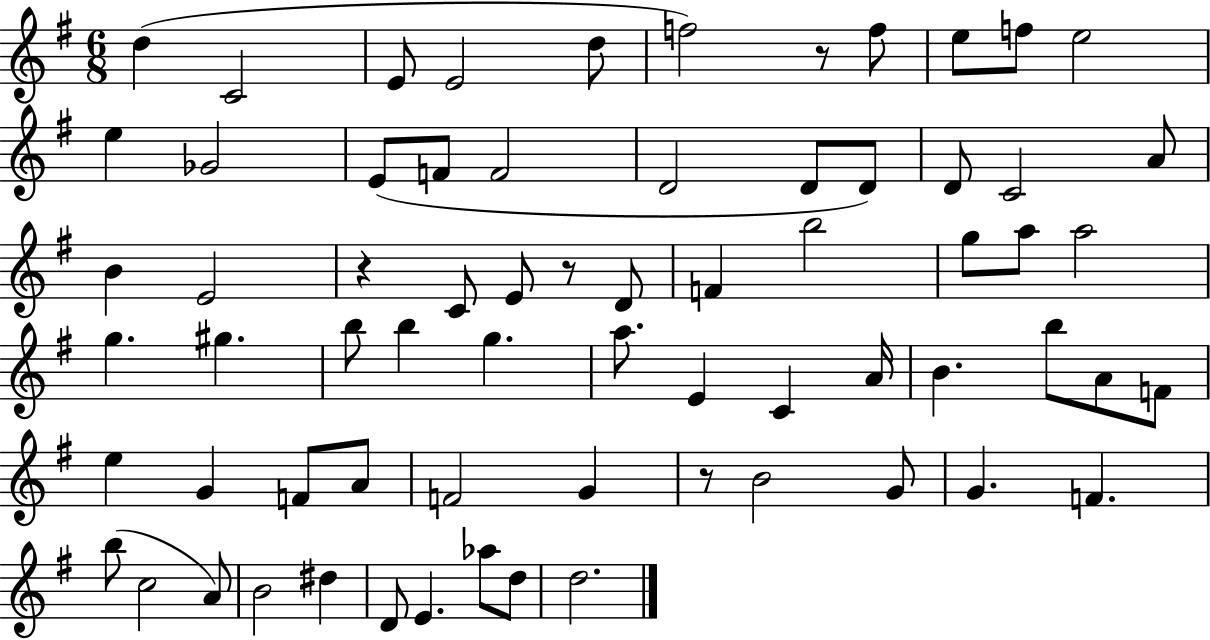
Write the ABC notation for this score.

X:1
T:
M:6/8
L:1/8
K:G
(d2 C4 | E E4 d | =f4) z =f | e =f e4 |
e2 _G4 | (E =F =F4 | D4 D D) | D C4 A |
B2 E4 | z2 C E z D | =F2 b4 | g a a4 |
g3 ^g3 | b b2 g3 | a3/2 E2 C2 A/2 | B3 b A =F |
e2 G2 =F A | =F4 G2 | z B4 G | G3 =F3 |
(b c4 A) | B4 ^d2 | D E3 _a d | d6 |]